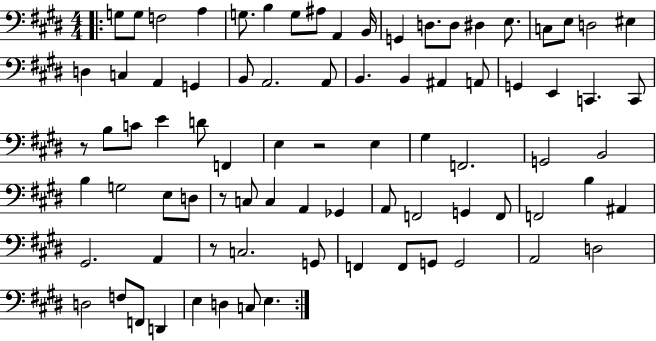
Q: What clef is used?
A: bass